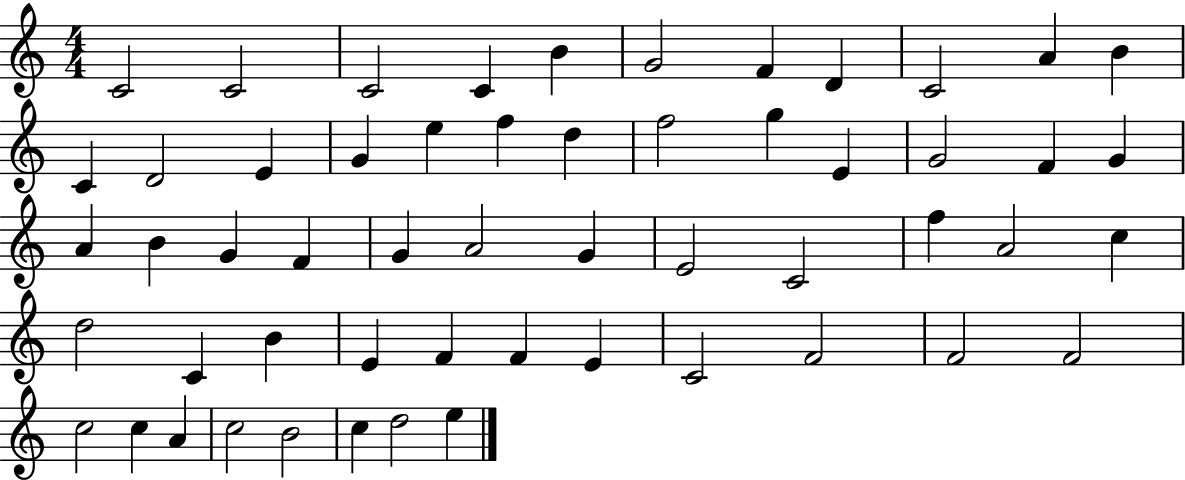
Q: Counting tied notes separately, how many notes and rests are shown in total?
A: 55